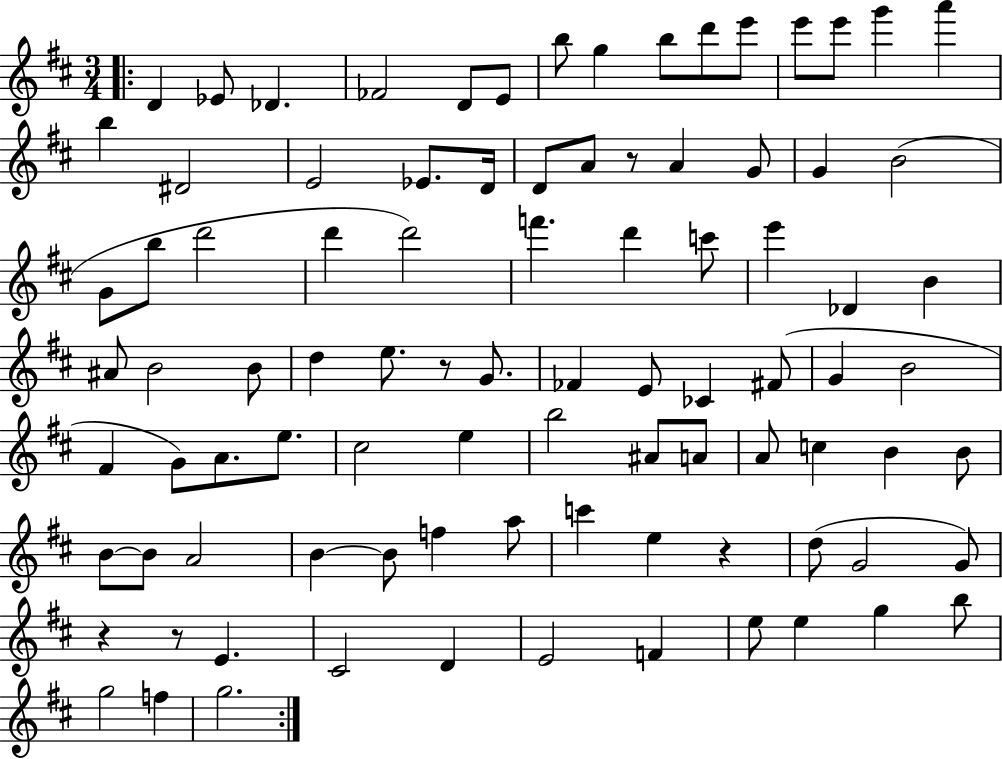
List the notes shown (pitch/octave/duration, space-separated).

D4/q Eb4/e Db4/q. Fb4/h D4/e E4/e B5/e G5/q B5/e D6/e E6/e E6/e E6/e G6/q A6/q B5/q D#4/h E4/h Eb4/e. D4/s D4/e A4/e R/e A4/q G4/e G4/q B4/h G4/e B5/e D6/h D6/q D6/h F6/q. D6/q C6/e E6/q Db4/q B4/q A#4/e B4/h B4/e D5/q E5/e. R/e G4/e. Fb4/q E4/e Cb4/q F#4/e G4/q B4/h F#4/q G4/e A4/e. E5/e. C#5/h E5/q B5/h A#4/e A4/e A4/e C5/q B4/q B4/e B4/e B4/e A4/h B4/q B4/e F5/q A5/e C6/q E5/q R/q D5/e G4/h G4/e R/q R/e E4/q. C#4/h D4/q E4/h F4/q E5/e E5/q G5/q B5/e G5/h F5/q G5/h.